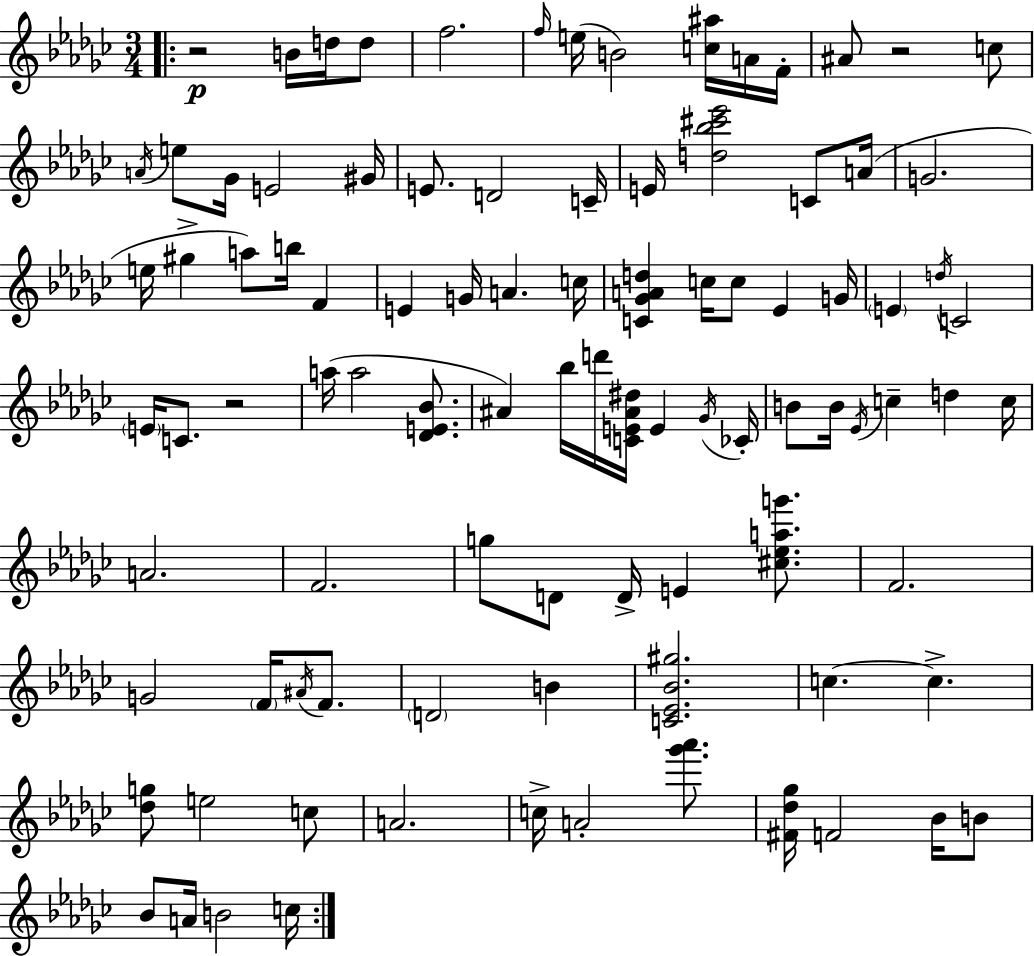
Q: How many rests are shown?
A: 3